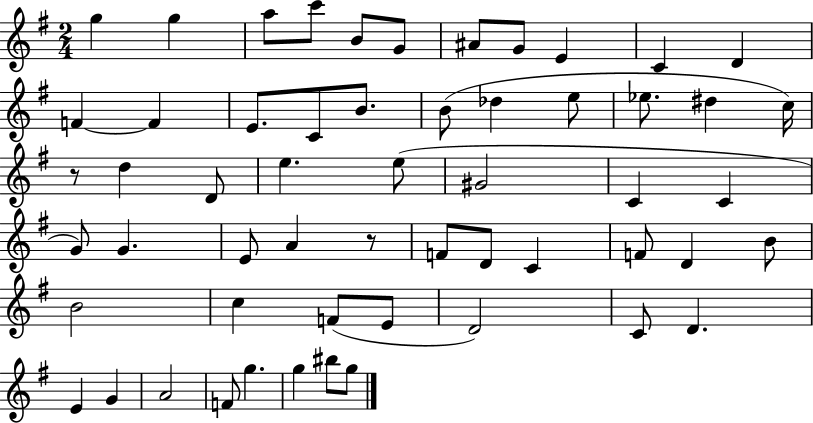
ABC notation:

X:1
T:
M:2/4
L:1/8
K:G
g2 g2 | a c' B G | ^A G E2 | C2 D2 |
=F2- =F2 | E3/2 C B3/2 | (B _d2 e | _e3/2 ^d2 c/2) |
z d2 D | e3 (e | ^G4 | C2 C2 |
G) G3 | E A2 z | =F D C2 | =F D2 B |
B4 | c2 (=F E | D4) | C D3 |
E2 G2 | A4 | =F g3 | g2 ^b g |]